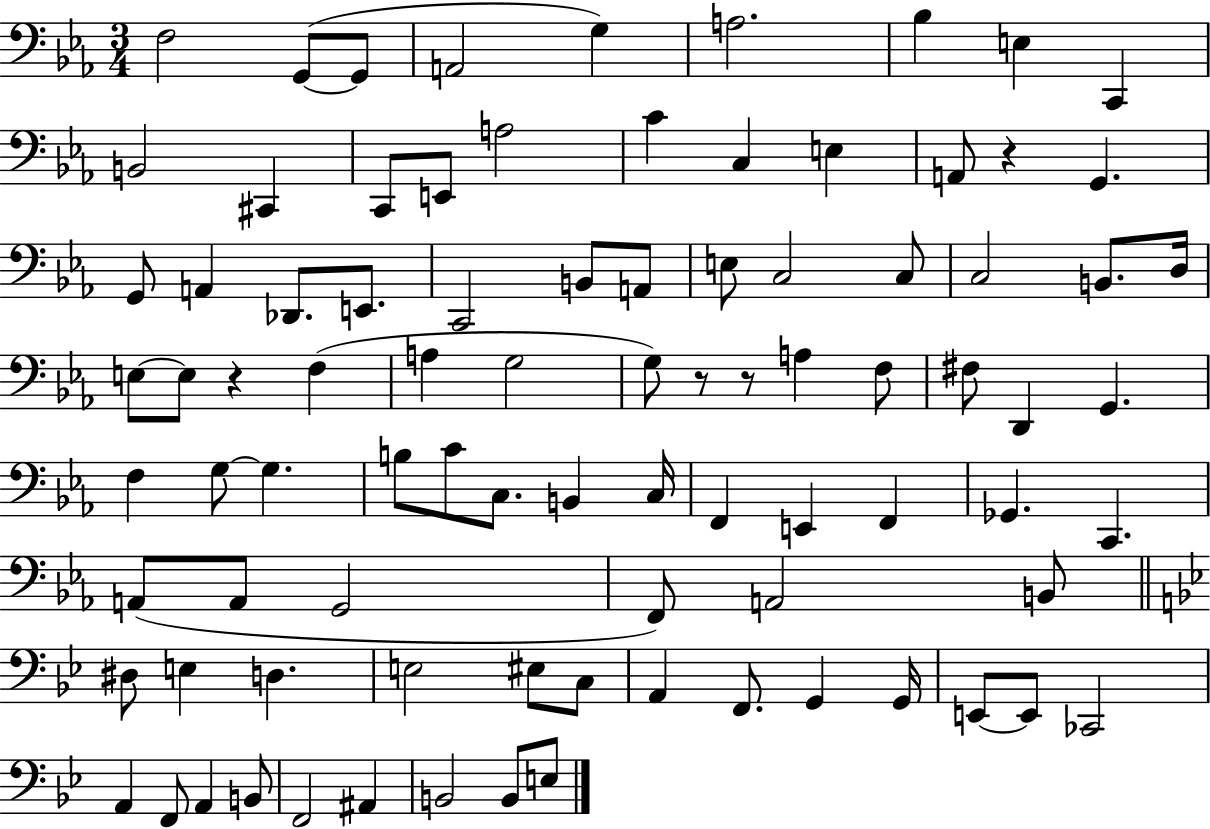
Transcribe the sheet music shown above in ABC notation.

X:1
T:
M:3/4
L:1/8
K:Eb clef=bass
F,4 (G,,- G,, | =A,,4 G,2) | =A,6 | B,2 =E,2 C,,2 |
=B,,4 ^C,,2 | C,, =E,, =A,4 | C2 C,2 =E,2 | =A,, z2 G,,3 |
G,, =A,,2 _D,,3/2 =E,,3/2 | C,,4 =B,, =A,, | =E, C,4 C, | C,4 =B,,3/2 D,/2 |
=E,- =E, z2 (F,2 | =A,2 G,4 | G,) z z =A,2 F, | ^F, D,,2 G,,3 |
F,2 G,- G,3 | =B, C C,3/2 =B,,2 C,/2 | F,,2 =E,,2 F,,2 | _G,,3 C,,3 |
(=A,, =A,, G,,4 | F,,) =A,,4 =B,, ||
K:Gm clef=bass
^D, =E,2 =D,3 | =E,4 ^E, C, | A,,2 F,,3/2 G,,2 G,,/2 | =E,,- =E,, _C,,4 |
A,,2 F,, A,,2 =B,, | F,,4 ^A,,2 | =B,,4 =B,, =E, |]